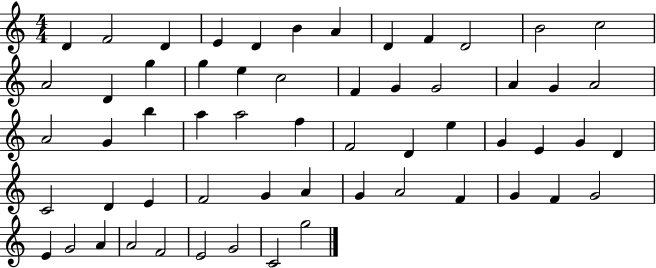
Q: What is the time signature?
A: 4/4